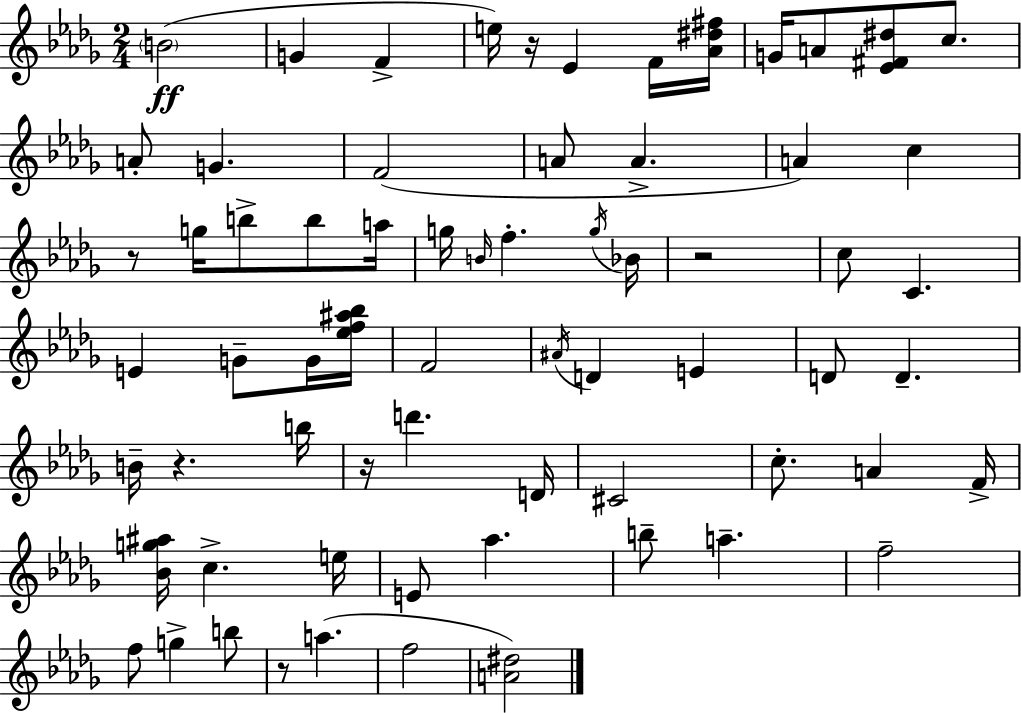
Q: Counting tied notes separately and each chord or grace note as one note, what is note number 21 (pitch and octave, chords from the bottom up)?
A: B5